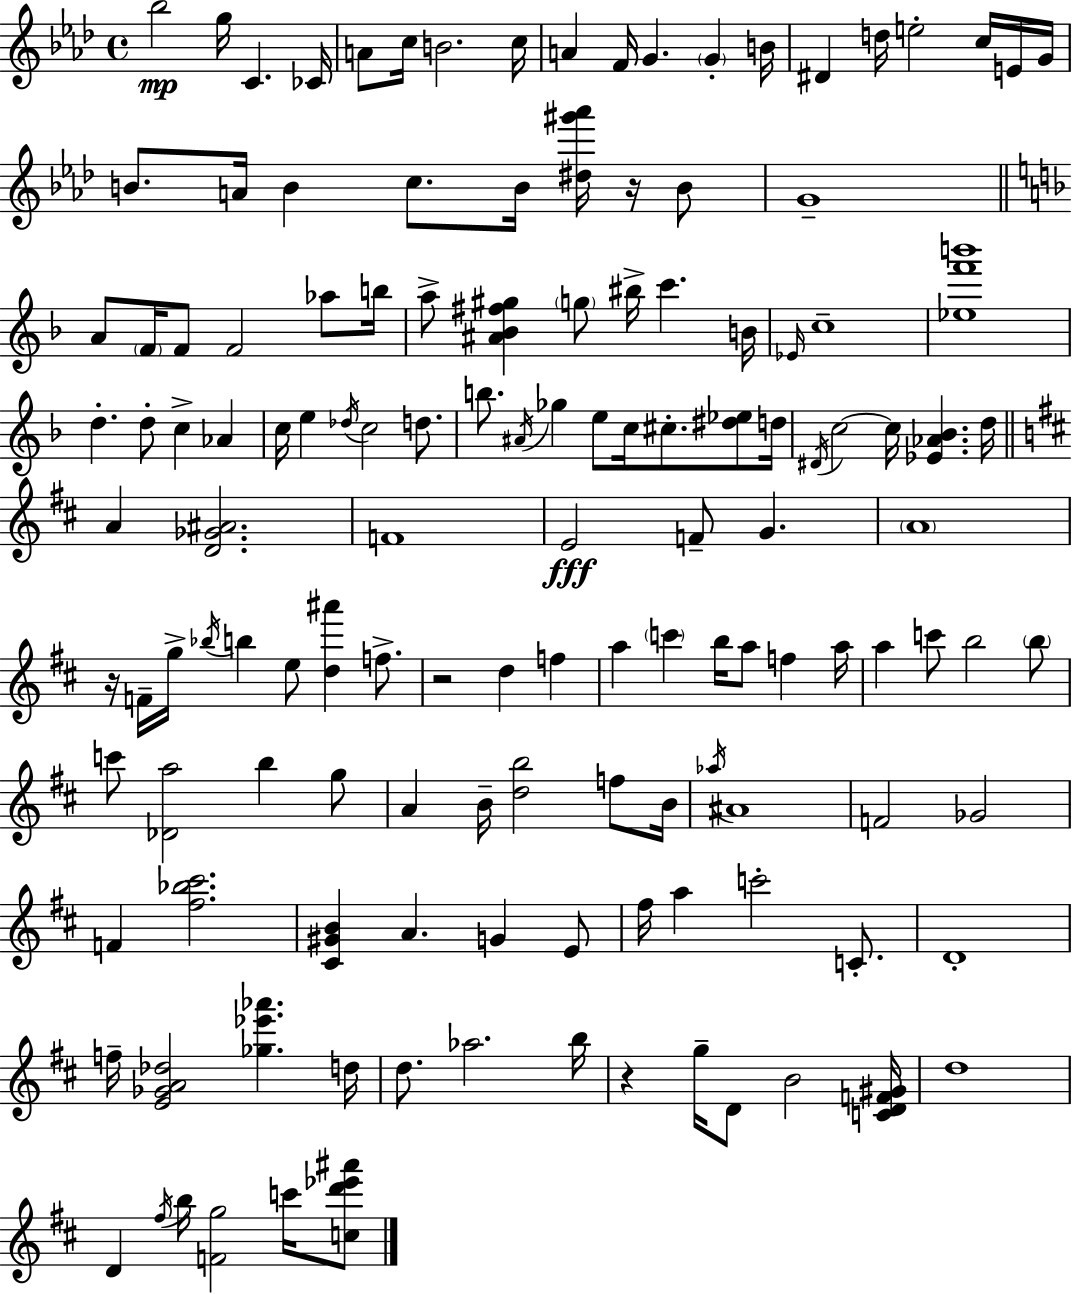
{
  \clef treble
  \time 4/4
  \defaultTimeSignature
  \key f \minor
  bes''2\mp g''16 c'4. ces'16 | a'8 c''16 b'2. c''16 | a'4 f'16 g'4. \parenthesize g'4-. b'16 | dis'4 d''16 e''2-. c''16 e'16 g'16 | \break b'8. a'16 b'4 c''8. b'16 <dis'' gis''' aes'''>16 r16 b'8 | g'1-- | \bar "||" \break \key f \major a'8 \parenthesize f'16 f'8 f'2 aes''8 b''16 | a''8-> <ais' bes' fis'' gis''>4 \parenthesize g''8 bis''16-> c'''4. b'16 | \grace { ees'16 } c''1-- | <ees'' f''' b'''>1 | \break d''4.-. d''8-. c''4-> aes'4 | c''16 e''4 \acciaccatura { des''16 } c''2 d''8. | b''8. \acciaccatura { ais'16 } ges''4 e''8 c''16 cis''8.-. <dis'' ees''>8 d''16 | \acciaccatura { dis'16 } c''2~ c''16 <ees' aes' bes'>4. d''16 | \break \bar "||" \break \key d \major a'4 <d' ges' ais'>2. | f'1 | e'2\fff f'8-- g'4. | \parenthesize a'1 | \break r16 f'16-- g''16-> \acciaccatura { bes''16 } b''4 e''8 <d'' ais'''>4 f''8.-> | r2 d''4 f''4 | a''4 \parenthesize c'''4 b''16 a''8 f''4 a''16 | a''4 c'''8 b''2 \parenthesize b''8 | \break c'''8 <des' a''>2 b''4 g''8 | a'4 b'16-- <d'' b''>2 f''8 b'16 | \acciaccatura { aes''16 } ais'1 | f'2 ges'2 | \break f'4 <fis'' bes'' cis'''>2. | <cis' gis' b'>4 a'4. g'4 e'8 | fis''16 a''4 c'''2-. c'8.-. | d'1-. | \break f''16-- <e' ges' a' des''>2 <ges'' ees''' aes'''>4. d''16 | d''8. aes''2. b''16 | r4 g''16-- d'8 b'2 <c' d' f' gis'>16 | d''1 | \break d'4 \acciaccatura { fis''16 } b''16 <f' g''>2 c'''16 <c'' d''' ees''' ais'''>8 | \bar "|."
}